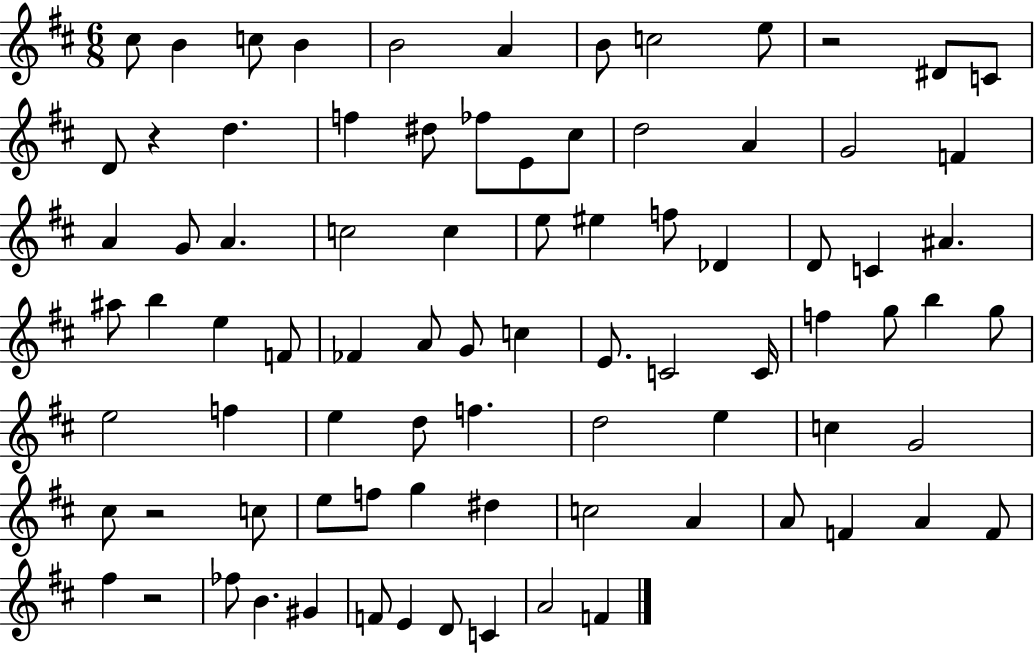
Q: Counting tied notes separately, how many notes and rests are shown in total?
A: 84